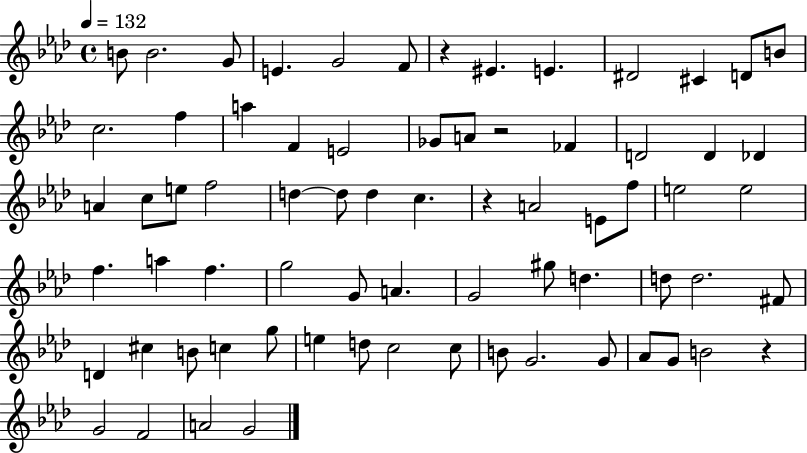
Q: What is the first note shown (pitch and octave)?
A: B4